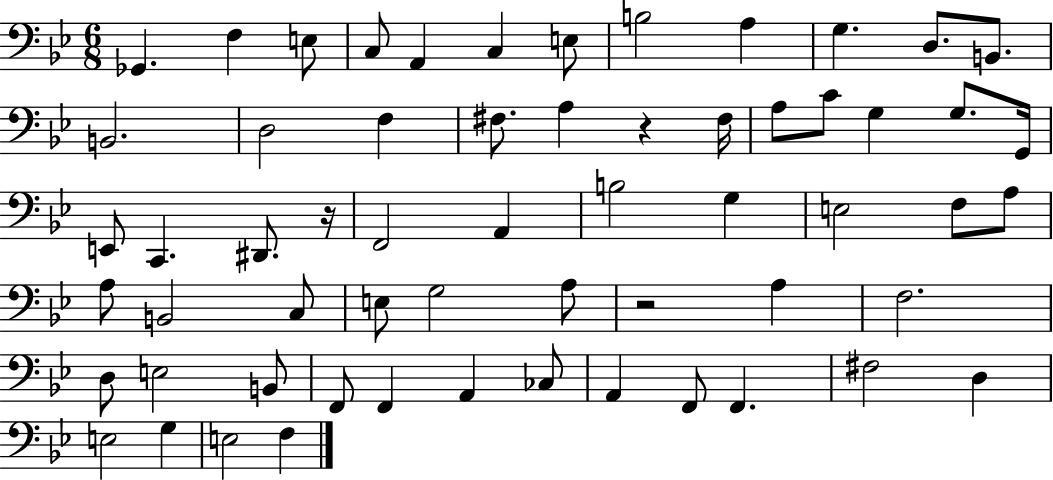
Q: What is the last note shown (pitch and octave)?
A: F3